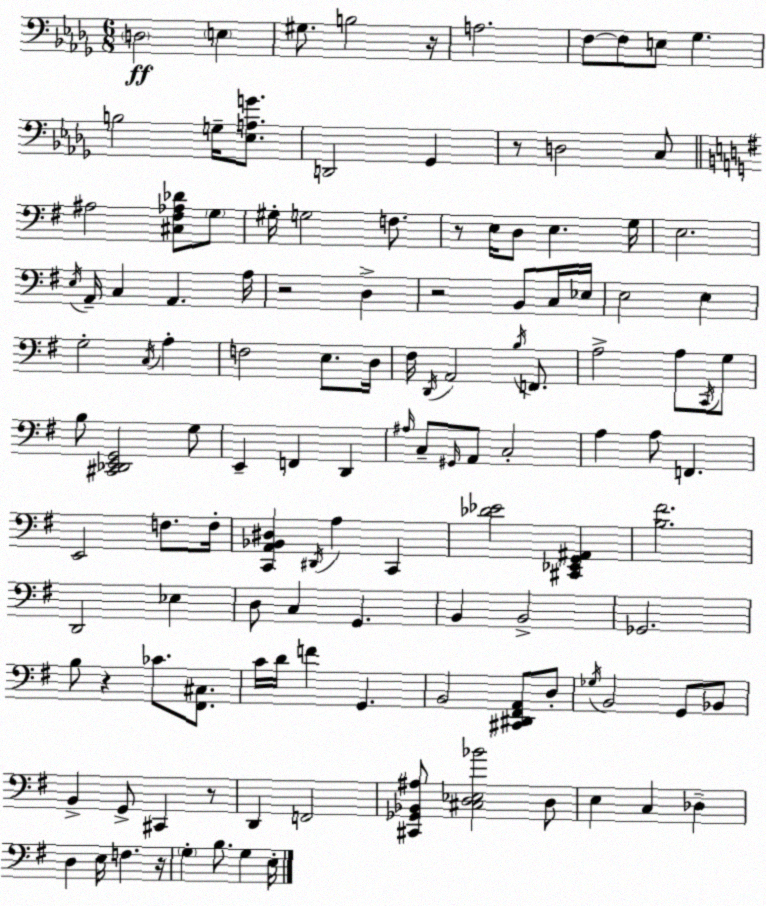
X:1
T:
M:6/8
L:1/8
K:Bbm clef=bass
!ff!=D,4 =E,2 | ^G,3/2 =B,4 z/2 | =A,6 | F,- F, =E, G,3 |
=B,4 !tenuto!=G,/2 [E,=A,=G]3/2 | =D,,4 G,,2 | z =D,4 C, ||
K:G clef=bass
^A,4 [^C,F,_A,_D] G, | .^G,/2 =G,4 =F,3/2 | z E,/2 D, E,3 G,/2 | E,6 |
{/E,/2} !tenuto!A,,/2 C,2 A,,3 A,/2 | z4 !accent!D,2 | z4 B,, C,/2 _E,/2 | E,4 E,2 |
.G,4 {/C,/2} .A,2 | =F,4 E,3/2 D,/2 | F,/2 {/D,,/2} A,,4 {/B,/2} =F,,3/2 | !accent!A,4 A, {/C,,/2} G, |
B, [^C,,_D,,E,,G,,]4 G, | !tenuto!E,,2 =F,,2 D,,2 | {^A,/2} !tenuto!C, {^G,,/2} =A,, .C,4 | A,2 A, =F,,3 |
E,,4 =F,3/2 .=F,/2 | [C,,A,,_B,,^D,]2 {/^D,,/2} A,2 C,,2 | [_D_E]4 [^C,,_E,,G,,^A,,]2 | [B,F]6 |
D,,4 _E,2 | D, C,2 G,,3 | B,,2 !accent!B,,4 | _G,,6 |
B, z2 _C3/2 [F,,^C,]3/2 | C/2 D/2 =F2 G,,3 | B,,4 [^C,,^D,,F,,A,,] .=D, | {/_G,/2} B,,4 =G,, _B,, |
!accent!B,,2 !accent!G,, ^C,,2 z | D,,2 =F,,4 | [^C,,_G,,_B,,^A,] [^C,D,_E,_B]4 D, | E,2 C,2 !tenuto!_D,2 |
D,2 E,/2 =F,3 z/2 | .G,2 B,3/2 G,2 .E,/2 |]